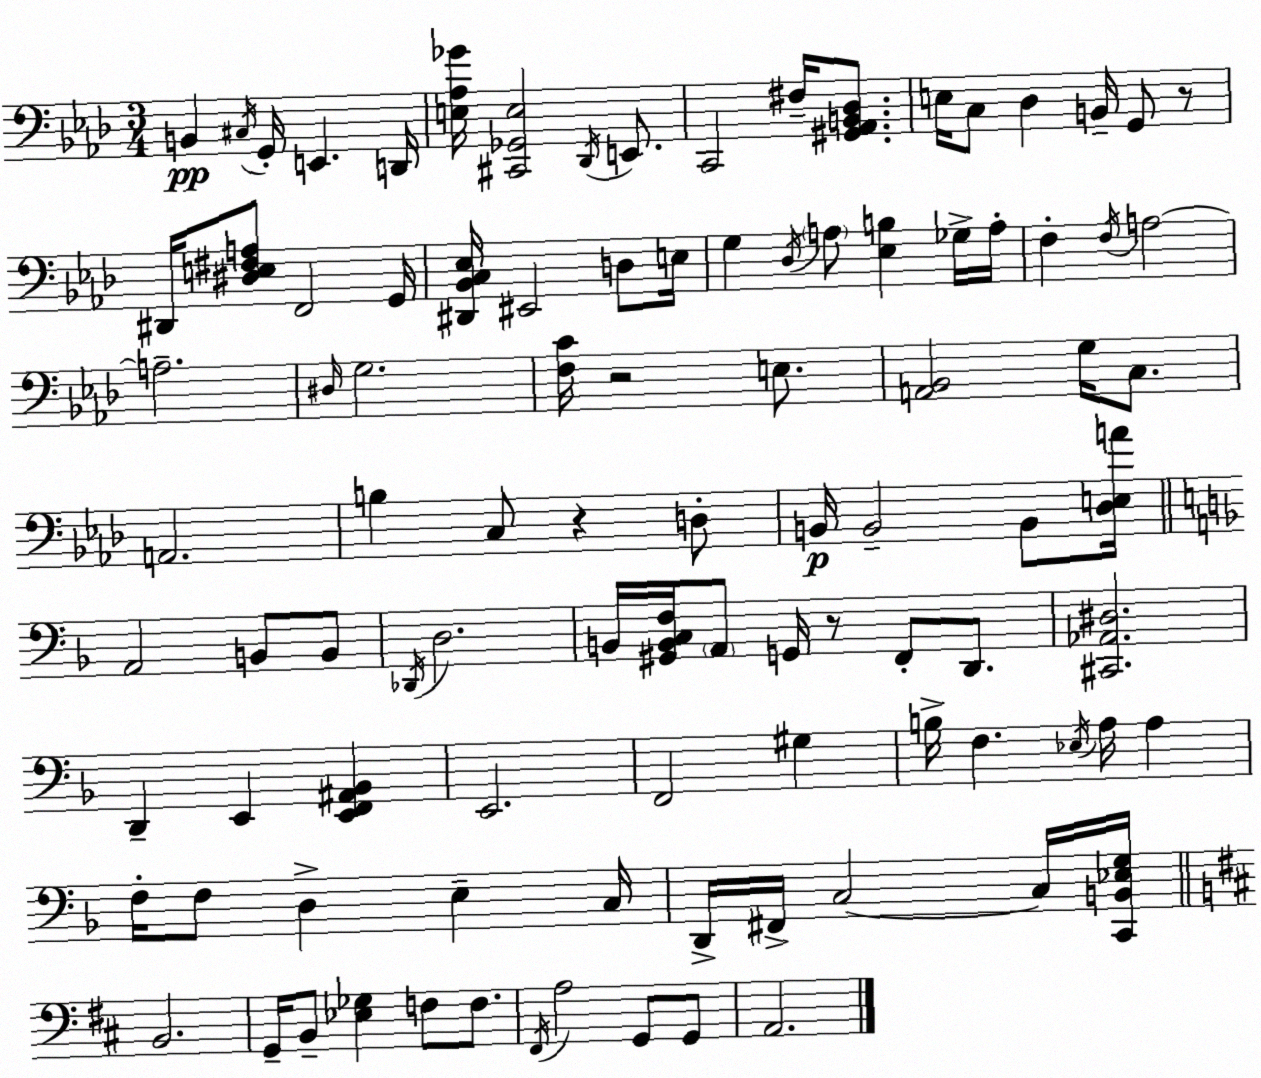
X:1
T:
M:3/4
L:1/8
K:Fm clef=bass
!pp!=B,,2 {/^C,/2} .G,,/2 =E,,3 =D,,/2 | [=E,A,_G]/2 [^C,,_G,,=E,]4 {/D,,/2} =E,,3/2 | C,,4 !tenuto!^F,/2 [^G,,A,,=B,,D,]3/2 | =E,/2 C, D,2 !tenuto!=B,,/2 G,, z |
^D,,/2 [^D,=E,^F,=A,] =F,,4 G,,/2 | [^D,,B,,C,E,]/2 ^E,,4 =D, =E,/2 | G,2 {/D,/2} =A, [E,=B,]2 !accent!_G,/2 .=A,/2 | .F,2 {/F,/2} =A,4- |
!tenuto!=A,6 | {^D,/2} G,6 | [F,C]/2 z4 =E,3/2 | [=A,,B,,]4 G,/2 C,3/2 |
=A,,6 | =B,2 C, z2 .=D, | !p!=B,,/2 !tenuto!=B,,4 =B,, [D,=E,=A]/2 ||
K:Dm clef=bass
A,,4 =B,, =B,, | {/_D,,/2} =D,6 | =B,,/2 [^G,,=B,,C,F,]/2 A,, =G,,/2 z .F,, D,,3/2 | [^C,,_A,,^D,]6 |
!tenuto!D,,2 E,,2 [E,,F,,^A,,B,,]2 | E,,6 | F,,4 ^G,2 | !accent!=B,/2 F,3 {/_E,/2} A,/2 A,2 |
.F,/2 F, !accent!D,2 !tenuto!E,2 C,/2 | !accent!D,,/2 !accent!^F,,/2 C,4- C,/2 [C,,=B,,_E,G,]/2 ||
K:D clef=bass
B,,6 | !tenuto!G,,/2 !tenuto!B,, [_E,_G,]2 =F, =F,3/2 | {/F,,/2} A,4 G,, G,, | A,,6 |]